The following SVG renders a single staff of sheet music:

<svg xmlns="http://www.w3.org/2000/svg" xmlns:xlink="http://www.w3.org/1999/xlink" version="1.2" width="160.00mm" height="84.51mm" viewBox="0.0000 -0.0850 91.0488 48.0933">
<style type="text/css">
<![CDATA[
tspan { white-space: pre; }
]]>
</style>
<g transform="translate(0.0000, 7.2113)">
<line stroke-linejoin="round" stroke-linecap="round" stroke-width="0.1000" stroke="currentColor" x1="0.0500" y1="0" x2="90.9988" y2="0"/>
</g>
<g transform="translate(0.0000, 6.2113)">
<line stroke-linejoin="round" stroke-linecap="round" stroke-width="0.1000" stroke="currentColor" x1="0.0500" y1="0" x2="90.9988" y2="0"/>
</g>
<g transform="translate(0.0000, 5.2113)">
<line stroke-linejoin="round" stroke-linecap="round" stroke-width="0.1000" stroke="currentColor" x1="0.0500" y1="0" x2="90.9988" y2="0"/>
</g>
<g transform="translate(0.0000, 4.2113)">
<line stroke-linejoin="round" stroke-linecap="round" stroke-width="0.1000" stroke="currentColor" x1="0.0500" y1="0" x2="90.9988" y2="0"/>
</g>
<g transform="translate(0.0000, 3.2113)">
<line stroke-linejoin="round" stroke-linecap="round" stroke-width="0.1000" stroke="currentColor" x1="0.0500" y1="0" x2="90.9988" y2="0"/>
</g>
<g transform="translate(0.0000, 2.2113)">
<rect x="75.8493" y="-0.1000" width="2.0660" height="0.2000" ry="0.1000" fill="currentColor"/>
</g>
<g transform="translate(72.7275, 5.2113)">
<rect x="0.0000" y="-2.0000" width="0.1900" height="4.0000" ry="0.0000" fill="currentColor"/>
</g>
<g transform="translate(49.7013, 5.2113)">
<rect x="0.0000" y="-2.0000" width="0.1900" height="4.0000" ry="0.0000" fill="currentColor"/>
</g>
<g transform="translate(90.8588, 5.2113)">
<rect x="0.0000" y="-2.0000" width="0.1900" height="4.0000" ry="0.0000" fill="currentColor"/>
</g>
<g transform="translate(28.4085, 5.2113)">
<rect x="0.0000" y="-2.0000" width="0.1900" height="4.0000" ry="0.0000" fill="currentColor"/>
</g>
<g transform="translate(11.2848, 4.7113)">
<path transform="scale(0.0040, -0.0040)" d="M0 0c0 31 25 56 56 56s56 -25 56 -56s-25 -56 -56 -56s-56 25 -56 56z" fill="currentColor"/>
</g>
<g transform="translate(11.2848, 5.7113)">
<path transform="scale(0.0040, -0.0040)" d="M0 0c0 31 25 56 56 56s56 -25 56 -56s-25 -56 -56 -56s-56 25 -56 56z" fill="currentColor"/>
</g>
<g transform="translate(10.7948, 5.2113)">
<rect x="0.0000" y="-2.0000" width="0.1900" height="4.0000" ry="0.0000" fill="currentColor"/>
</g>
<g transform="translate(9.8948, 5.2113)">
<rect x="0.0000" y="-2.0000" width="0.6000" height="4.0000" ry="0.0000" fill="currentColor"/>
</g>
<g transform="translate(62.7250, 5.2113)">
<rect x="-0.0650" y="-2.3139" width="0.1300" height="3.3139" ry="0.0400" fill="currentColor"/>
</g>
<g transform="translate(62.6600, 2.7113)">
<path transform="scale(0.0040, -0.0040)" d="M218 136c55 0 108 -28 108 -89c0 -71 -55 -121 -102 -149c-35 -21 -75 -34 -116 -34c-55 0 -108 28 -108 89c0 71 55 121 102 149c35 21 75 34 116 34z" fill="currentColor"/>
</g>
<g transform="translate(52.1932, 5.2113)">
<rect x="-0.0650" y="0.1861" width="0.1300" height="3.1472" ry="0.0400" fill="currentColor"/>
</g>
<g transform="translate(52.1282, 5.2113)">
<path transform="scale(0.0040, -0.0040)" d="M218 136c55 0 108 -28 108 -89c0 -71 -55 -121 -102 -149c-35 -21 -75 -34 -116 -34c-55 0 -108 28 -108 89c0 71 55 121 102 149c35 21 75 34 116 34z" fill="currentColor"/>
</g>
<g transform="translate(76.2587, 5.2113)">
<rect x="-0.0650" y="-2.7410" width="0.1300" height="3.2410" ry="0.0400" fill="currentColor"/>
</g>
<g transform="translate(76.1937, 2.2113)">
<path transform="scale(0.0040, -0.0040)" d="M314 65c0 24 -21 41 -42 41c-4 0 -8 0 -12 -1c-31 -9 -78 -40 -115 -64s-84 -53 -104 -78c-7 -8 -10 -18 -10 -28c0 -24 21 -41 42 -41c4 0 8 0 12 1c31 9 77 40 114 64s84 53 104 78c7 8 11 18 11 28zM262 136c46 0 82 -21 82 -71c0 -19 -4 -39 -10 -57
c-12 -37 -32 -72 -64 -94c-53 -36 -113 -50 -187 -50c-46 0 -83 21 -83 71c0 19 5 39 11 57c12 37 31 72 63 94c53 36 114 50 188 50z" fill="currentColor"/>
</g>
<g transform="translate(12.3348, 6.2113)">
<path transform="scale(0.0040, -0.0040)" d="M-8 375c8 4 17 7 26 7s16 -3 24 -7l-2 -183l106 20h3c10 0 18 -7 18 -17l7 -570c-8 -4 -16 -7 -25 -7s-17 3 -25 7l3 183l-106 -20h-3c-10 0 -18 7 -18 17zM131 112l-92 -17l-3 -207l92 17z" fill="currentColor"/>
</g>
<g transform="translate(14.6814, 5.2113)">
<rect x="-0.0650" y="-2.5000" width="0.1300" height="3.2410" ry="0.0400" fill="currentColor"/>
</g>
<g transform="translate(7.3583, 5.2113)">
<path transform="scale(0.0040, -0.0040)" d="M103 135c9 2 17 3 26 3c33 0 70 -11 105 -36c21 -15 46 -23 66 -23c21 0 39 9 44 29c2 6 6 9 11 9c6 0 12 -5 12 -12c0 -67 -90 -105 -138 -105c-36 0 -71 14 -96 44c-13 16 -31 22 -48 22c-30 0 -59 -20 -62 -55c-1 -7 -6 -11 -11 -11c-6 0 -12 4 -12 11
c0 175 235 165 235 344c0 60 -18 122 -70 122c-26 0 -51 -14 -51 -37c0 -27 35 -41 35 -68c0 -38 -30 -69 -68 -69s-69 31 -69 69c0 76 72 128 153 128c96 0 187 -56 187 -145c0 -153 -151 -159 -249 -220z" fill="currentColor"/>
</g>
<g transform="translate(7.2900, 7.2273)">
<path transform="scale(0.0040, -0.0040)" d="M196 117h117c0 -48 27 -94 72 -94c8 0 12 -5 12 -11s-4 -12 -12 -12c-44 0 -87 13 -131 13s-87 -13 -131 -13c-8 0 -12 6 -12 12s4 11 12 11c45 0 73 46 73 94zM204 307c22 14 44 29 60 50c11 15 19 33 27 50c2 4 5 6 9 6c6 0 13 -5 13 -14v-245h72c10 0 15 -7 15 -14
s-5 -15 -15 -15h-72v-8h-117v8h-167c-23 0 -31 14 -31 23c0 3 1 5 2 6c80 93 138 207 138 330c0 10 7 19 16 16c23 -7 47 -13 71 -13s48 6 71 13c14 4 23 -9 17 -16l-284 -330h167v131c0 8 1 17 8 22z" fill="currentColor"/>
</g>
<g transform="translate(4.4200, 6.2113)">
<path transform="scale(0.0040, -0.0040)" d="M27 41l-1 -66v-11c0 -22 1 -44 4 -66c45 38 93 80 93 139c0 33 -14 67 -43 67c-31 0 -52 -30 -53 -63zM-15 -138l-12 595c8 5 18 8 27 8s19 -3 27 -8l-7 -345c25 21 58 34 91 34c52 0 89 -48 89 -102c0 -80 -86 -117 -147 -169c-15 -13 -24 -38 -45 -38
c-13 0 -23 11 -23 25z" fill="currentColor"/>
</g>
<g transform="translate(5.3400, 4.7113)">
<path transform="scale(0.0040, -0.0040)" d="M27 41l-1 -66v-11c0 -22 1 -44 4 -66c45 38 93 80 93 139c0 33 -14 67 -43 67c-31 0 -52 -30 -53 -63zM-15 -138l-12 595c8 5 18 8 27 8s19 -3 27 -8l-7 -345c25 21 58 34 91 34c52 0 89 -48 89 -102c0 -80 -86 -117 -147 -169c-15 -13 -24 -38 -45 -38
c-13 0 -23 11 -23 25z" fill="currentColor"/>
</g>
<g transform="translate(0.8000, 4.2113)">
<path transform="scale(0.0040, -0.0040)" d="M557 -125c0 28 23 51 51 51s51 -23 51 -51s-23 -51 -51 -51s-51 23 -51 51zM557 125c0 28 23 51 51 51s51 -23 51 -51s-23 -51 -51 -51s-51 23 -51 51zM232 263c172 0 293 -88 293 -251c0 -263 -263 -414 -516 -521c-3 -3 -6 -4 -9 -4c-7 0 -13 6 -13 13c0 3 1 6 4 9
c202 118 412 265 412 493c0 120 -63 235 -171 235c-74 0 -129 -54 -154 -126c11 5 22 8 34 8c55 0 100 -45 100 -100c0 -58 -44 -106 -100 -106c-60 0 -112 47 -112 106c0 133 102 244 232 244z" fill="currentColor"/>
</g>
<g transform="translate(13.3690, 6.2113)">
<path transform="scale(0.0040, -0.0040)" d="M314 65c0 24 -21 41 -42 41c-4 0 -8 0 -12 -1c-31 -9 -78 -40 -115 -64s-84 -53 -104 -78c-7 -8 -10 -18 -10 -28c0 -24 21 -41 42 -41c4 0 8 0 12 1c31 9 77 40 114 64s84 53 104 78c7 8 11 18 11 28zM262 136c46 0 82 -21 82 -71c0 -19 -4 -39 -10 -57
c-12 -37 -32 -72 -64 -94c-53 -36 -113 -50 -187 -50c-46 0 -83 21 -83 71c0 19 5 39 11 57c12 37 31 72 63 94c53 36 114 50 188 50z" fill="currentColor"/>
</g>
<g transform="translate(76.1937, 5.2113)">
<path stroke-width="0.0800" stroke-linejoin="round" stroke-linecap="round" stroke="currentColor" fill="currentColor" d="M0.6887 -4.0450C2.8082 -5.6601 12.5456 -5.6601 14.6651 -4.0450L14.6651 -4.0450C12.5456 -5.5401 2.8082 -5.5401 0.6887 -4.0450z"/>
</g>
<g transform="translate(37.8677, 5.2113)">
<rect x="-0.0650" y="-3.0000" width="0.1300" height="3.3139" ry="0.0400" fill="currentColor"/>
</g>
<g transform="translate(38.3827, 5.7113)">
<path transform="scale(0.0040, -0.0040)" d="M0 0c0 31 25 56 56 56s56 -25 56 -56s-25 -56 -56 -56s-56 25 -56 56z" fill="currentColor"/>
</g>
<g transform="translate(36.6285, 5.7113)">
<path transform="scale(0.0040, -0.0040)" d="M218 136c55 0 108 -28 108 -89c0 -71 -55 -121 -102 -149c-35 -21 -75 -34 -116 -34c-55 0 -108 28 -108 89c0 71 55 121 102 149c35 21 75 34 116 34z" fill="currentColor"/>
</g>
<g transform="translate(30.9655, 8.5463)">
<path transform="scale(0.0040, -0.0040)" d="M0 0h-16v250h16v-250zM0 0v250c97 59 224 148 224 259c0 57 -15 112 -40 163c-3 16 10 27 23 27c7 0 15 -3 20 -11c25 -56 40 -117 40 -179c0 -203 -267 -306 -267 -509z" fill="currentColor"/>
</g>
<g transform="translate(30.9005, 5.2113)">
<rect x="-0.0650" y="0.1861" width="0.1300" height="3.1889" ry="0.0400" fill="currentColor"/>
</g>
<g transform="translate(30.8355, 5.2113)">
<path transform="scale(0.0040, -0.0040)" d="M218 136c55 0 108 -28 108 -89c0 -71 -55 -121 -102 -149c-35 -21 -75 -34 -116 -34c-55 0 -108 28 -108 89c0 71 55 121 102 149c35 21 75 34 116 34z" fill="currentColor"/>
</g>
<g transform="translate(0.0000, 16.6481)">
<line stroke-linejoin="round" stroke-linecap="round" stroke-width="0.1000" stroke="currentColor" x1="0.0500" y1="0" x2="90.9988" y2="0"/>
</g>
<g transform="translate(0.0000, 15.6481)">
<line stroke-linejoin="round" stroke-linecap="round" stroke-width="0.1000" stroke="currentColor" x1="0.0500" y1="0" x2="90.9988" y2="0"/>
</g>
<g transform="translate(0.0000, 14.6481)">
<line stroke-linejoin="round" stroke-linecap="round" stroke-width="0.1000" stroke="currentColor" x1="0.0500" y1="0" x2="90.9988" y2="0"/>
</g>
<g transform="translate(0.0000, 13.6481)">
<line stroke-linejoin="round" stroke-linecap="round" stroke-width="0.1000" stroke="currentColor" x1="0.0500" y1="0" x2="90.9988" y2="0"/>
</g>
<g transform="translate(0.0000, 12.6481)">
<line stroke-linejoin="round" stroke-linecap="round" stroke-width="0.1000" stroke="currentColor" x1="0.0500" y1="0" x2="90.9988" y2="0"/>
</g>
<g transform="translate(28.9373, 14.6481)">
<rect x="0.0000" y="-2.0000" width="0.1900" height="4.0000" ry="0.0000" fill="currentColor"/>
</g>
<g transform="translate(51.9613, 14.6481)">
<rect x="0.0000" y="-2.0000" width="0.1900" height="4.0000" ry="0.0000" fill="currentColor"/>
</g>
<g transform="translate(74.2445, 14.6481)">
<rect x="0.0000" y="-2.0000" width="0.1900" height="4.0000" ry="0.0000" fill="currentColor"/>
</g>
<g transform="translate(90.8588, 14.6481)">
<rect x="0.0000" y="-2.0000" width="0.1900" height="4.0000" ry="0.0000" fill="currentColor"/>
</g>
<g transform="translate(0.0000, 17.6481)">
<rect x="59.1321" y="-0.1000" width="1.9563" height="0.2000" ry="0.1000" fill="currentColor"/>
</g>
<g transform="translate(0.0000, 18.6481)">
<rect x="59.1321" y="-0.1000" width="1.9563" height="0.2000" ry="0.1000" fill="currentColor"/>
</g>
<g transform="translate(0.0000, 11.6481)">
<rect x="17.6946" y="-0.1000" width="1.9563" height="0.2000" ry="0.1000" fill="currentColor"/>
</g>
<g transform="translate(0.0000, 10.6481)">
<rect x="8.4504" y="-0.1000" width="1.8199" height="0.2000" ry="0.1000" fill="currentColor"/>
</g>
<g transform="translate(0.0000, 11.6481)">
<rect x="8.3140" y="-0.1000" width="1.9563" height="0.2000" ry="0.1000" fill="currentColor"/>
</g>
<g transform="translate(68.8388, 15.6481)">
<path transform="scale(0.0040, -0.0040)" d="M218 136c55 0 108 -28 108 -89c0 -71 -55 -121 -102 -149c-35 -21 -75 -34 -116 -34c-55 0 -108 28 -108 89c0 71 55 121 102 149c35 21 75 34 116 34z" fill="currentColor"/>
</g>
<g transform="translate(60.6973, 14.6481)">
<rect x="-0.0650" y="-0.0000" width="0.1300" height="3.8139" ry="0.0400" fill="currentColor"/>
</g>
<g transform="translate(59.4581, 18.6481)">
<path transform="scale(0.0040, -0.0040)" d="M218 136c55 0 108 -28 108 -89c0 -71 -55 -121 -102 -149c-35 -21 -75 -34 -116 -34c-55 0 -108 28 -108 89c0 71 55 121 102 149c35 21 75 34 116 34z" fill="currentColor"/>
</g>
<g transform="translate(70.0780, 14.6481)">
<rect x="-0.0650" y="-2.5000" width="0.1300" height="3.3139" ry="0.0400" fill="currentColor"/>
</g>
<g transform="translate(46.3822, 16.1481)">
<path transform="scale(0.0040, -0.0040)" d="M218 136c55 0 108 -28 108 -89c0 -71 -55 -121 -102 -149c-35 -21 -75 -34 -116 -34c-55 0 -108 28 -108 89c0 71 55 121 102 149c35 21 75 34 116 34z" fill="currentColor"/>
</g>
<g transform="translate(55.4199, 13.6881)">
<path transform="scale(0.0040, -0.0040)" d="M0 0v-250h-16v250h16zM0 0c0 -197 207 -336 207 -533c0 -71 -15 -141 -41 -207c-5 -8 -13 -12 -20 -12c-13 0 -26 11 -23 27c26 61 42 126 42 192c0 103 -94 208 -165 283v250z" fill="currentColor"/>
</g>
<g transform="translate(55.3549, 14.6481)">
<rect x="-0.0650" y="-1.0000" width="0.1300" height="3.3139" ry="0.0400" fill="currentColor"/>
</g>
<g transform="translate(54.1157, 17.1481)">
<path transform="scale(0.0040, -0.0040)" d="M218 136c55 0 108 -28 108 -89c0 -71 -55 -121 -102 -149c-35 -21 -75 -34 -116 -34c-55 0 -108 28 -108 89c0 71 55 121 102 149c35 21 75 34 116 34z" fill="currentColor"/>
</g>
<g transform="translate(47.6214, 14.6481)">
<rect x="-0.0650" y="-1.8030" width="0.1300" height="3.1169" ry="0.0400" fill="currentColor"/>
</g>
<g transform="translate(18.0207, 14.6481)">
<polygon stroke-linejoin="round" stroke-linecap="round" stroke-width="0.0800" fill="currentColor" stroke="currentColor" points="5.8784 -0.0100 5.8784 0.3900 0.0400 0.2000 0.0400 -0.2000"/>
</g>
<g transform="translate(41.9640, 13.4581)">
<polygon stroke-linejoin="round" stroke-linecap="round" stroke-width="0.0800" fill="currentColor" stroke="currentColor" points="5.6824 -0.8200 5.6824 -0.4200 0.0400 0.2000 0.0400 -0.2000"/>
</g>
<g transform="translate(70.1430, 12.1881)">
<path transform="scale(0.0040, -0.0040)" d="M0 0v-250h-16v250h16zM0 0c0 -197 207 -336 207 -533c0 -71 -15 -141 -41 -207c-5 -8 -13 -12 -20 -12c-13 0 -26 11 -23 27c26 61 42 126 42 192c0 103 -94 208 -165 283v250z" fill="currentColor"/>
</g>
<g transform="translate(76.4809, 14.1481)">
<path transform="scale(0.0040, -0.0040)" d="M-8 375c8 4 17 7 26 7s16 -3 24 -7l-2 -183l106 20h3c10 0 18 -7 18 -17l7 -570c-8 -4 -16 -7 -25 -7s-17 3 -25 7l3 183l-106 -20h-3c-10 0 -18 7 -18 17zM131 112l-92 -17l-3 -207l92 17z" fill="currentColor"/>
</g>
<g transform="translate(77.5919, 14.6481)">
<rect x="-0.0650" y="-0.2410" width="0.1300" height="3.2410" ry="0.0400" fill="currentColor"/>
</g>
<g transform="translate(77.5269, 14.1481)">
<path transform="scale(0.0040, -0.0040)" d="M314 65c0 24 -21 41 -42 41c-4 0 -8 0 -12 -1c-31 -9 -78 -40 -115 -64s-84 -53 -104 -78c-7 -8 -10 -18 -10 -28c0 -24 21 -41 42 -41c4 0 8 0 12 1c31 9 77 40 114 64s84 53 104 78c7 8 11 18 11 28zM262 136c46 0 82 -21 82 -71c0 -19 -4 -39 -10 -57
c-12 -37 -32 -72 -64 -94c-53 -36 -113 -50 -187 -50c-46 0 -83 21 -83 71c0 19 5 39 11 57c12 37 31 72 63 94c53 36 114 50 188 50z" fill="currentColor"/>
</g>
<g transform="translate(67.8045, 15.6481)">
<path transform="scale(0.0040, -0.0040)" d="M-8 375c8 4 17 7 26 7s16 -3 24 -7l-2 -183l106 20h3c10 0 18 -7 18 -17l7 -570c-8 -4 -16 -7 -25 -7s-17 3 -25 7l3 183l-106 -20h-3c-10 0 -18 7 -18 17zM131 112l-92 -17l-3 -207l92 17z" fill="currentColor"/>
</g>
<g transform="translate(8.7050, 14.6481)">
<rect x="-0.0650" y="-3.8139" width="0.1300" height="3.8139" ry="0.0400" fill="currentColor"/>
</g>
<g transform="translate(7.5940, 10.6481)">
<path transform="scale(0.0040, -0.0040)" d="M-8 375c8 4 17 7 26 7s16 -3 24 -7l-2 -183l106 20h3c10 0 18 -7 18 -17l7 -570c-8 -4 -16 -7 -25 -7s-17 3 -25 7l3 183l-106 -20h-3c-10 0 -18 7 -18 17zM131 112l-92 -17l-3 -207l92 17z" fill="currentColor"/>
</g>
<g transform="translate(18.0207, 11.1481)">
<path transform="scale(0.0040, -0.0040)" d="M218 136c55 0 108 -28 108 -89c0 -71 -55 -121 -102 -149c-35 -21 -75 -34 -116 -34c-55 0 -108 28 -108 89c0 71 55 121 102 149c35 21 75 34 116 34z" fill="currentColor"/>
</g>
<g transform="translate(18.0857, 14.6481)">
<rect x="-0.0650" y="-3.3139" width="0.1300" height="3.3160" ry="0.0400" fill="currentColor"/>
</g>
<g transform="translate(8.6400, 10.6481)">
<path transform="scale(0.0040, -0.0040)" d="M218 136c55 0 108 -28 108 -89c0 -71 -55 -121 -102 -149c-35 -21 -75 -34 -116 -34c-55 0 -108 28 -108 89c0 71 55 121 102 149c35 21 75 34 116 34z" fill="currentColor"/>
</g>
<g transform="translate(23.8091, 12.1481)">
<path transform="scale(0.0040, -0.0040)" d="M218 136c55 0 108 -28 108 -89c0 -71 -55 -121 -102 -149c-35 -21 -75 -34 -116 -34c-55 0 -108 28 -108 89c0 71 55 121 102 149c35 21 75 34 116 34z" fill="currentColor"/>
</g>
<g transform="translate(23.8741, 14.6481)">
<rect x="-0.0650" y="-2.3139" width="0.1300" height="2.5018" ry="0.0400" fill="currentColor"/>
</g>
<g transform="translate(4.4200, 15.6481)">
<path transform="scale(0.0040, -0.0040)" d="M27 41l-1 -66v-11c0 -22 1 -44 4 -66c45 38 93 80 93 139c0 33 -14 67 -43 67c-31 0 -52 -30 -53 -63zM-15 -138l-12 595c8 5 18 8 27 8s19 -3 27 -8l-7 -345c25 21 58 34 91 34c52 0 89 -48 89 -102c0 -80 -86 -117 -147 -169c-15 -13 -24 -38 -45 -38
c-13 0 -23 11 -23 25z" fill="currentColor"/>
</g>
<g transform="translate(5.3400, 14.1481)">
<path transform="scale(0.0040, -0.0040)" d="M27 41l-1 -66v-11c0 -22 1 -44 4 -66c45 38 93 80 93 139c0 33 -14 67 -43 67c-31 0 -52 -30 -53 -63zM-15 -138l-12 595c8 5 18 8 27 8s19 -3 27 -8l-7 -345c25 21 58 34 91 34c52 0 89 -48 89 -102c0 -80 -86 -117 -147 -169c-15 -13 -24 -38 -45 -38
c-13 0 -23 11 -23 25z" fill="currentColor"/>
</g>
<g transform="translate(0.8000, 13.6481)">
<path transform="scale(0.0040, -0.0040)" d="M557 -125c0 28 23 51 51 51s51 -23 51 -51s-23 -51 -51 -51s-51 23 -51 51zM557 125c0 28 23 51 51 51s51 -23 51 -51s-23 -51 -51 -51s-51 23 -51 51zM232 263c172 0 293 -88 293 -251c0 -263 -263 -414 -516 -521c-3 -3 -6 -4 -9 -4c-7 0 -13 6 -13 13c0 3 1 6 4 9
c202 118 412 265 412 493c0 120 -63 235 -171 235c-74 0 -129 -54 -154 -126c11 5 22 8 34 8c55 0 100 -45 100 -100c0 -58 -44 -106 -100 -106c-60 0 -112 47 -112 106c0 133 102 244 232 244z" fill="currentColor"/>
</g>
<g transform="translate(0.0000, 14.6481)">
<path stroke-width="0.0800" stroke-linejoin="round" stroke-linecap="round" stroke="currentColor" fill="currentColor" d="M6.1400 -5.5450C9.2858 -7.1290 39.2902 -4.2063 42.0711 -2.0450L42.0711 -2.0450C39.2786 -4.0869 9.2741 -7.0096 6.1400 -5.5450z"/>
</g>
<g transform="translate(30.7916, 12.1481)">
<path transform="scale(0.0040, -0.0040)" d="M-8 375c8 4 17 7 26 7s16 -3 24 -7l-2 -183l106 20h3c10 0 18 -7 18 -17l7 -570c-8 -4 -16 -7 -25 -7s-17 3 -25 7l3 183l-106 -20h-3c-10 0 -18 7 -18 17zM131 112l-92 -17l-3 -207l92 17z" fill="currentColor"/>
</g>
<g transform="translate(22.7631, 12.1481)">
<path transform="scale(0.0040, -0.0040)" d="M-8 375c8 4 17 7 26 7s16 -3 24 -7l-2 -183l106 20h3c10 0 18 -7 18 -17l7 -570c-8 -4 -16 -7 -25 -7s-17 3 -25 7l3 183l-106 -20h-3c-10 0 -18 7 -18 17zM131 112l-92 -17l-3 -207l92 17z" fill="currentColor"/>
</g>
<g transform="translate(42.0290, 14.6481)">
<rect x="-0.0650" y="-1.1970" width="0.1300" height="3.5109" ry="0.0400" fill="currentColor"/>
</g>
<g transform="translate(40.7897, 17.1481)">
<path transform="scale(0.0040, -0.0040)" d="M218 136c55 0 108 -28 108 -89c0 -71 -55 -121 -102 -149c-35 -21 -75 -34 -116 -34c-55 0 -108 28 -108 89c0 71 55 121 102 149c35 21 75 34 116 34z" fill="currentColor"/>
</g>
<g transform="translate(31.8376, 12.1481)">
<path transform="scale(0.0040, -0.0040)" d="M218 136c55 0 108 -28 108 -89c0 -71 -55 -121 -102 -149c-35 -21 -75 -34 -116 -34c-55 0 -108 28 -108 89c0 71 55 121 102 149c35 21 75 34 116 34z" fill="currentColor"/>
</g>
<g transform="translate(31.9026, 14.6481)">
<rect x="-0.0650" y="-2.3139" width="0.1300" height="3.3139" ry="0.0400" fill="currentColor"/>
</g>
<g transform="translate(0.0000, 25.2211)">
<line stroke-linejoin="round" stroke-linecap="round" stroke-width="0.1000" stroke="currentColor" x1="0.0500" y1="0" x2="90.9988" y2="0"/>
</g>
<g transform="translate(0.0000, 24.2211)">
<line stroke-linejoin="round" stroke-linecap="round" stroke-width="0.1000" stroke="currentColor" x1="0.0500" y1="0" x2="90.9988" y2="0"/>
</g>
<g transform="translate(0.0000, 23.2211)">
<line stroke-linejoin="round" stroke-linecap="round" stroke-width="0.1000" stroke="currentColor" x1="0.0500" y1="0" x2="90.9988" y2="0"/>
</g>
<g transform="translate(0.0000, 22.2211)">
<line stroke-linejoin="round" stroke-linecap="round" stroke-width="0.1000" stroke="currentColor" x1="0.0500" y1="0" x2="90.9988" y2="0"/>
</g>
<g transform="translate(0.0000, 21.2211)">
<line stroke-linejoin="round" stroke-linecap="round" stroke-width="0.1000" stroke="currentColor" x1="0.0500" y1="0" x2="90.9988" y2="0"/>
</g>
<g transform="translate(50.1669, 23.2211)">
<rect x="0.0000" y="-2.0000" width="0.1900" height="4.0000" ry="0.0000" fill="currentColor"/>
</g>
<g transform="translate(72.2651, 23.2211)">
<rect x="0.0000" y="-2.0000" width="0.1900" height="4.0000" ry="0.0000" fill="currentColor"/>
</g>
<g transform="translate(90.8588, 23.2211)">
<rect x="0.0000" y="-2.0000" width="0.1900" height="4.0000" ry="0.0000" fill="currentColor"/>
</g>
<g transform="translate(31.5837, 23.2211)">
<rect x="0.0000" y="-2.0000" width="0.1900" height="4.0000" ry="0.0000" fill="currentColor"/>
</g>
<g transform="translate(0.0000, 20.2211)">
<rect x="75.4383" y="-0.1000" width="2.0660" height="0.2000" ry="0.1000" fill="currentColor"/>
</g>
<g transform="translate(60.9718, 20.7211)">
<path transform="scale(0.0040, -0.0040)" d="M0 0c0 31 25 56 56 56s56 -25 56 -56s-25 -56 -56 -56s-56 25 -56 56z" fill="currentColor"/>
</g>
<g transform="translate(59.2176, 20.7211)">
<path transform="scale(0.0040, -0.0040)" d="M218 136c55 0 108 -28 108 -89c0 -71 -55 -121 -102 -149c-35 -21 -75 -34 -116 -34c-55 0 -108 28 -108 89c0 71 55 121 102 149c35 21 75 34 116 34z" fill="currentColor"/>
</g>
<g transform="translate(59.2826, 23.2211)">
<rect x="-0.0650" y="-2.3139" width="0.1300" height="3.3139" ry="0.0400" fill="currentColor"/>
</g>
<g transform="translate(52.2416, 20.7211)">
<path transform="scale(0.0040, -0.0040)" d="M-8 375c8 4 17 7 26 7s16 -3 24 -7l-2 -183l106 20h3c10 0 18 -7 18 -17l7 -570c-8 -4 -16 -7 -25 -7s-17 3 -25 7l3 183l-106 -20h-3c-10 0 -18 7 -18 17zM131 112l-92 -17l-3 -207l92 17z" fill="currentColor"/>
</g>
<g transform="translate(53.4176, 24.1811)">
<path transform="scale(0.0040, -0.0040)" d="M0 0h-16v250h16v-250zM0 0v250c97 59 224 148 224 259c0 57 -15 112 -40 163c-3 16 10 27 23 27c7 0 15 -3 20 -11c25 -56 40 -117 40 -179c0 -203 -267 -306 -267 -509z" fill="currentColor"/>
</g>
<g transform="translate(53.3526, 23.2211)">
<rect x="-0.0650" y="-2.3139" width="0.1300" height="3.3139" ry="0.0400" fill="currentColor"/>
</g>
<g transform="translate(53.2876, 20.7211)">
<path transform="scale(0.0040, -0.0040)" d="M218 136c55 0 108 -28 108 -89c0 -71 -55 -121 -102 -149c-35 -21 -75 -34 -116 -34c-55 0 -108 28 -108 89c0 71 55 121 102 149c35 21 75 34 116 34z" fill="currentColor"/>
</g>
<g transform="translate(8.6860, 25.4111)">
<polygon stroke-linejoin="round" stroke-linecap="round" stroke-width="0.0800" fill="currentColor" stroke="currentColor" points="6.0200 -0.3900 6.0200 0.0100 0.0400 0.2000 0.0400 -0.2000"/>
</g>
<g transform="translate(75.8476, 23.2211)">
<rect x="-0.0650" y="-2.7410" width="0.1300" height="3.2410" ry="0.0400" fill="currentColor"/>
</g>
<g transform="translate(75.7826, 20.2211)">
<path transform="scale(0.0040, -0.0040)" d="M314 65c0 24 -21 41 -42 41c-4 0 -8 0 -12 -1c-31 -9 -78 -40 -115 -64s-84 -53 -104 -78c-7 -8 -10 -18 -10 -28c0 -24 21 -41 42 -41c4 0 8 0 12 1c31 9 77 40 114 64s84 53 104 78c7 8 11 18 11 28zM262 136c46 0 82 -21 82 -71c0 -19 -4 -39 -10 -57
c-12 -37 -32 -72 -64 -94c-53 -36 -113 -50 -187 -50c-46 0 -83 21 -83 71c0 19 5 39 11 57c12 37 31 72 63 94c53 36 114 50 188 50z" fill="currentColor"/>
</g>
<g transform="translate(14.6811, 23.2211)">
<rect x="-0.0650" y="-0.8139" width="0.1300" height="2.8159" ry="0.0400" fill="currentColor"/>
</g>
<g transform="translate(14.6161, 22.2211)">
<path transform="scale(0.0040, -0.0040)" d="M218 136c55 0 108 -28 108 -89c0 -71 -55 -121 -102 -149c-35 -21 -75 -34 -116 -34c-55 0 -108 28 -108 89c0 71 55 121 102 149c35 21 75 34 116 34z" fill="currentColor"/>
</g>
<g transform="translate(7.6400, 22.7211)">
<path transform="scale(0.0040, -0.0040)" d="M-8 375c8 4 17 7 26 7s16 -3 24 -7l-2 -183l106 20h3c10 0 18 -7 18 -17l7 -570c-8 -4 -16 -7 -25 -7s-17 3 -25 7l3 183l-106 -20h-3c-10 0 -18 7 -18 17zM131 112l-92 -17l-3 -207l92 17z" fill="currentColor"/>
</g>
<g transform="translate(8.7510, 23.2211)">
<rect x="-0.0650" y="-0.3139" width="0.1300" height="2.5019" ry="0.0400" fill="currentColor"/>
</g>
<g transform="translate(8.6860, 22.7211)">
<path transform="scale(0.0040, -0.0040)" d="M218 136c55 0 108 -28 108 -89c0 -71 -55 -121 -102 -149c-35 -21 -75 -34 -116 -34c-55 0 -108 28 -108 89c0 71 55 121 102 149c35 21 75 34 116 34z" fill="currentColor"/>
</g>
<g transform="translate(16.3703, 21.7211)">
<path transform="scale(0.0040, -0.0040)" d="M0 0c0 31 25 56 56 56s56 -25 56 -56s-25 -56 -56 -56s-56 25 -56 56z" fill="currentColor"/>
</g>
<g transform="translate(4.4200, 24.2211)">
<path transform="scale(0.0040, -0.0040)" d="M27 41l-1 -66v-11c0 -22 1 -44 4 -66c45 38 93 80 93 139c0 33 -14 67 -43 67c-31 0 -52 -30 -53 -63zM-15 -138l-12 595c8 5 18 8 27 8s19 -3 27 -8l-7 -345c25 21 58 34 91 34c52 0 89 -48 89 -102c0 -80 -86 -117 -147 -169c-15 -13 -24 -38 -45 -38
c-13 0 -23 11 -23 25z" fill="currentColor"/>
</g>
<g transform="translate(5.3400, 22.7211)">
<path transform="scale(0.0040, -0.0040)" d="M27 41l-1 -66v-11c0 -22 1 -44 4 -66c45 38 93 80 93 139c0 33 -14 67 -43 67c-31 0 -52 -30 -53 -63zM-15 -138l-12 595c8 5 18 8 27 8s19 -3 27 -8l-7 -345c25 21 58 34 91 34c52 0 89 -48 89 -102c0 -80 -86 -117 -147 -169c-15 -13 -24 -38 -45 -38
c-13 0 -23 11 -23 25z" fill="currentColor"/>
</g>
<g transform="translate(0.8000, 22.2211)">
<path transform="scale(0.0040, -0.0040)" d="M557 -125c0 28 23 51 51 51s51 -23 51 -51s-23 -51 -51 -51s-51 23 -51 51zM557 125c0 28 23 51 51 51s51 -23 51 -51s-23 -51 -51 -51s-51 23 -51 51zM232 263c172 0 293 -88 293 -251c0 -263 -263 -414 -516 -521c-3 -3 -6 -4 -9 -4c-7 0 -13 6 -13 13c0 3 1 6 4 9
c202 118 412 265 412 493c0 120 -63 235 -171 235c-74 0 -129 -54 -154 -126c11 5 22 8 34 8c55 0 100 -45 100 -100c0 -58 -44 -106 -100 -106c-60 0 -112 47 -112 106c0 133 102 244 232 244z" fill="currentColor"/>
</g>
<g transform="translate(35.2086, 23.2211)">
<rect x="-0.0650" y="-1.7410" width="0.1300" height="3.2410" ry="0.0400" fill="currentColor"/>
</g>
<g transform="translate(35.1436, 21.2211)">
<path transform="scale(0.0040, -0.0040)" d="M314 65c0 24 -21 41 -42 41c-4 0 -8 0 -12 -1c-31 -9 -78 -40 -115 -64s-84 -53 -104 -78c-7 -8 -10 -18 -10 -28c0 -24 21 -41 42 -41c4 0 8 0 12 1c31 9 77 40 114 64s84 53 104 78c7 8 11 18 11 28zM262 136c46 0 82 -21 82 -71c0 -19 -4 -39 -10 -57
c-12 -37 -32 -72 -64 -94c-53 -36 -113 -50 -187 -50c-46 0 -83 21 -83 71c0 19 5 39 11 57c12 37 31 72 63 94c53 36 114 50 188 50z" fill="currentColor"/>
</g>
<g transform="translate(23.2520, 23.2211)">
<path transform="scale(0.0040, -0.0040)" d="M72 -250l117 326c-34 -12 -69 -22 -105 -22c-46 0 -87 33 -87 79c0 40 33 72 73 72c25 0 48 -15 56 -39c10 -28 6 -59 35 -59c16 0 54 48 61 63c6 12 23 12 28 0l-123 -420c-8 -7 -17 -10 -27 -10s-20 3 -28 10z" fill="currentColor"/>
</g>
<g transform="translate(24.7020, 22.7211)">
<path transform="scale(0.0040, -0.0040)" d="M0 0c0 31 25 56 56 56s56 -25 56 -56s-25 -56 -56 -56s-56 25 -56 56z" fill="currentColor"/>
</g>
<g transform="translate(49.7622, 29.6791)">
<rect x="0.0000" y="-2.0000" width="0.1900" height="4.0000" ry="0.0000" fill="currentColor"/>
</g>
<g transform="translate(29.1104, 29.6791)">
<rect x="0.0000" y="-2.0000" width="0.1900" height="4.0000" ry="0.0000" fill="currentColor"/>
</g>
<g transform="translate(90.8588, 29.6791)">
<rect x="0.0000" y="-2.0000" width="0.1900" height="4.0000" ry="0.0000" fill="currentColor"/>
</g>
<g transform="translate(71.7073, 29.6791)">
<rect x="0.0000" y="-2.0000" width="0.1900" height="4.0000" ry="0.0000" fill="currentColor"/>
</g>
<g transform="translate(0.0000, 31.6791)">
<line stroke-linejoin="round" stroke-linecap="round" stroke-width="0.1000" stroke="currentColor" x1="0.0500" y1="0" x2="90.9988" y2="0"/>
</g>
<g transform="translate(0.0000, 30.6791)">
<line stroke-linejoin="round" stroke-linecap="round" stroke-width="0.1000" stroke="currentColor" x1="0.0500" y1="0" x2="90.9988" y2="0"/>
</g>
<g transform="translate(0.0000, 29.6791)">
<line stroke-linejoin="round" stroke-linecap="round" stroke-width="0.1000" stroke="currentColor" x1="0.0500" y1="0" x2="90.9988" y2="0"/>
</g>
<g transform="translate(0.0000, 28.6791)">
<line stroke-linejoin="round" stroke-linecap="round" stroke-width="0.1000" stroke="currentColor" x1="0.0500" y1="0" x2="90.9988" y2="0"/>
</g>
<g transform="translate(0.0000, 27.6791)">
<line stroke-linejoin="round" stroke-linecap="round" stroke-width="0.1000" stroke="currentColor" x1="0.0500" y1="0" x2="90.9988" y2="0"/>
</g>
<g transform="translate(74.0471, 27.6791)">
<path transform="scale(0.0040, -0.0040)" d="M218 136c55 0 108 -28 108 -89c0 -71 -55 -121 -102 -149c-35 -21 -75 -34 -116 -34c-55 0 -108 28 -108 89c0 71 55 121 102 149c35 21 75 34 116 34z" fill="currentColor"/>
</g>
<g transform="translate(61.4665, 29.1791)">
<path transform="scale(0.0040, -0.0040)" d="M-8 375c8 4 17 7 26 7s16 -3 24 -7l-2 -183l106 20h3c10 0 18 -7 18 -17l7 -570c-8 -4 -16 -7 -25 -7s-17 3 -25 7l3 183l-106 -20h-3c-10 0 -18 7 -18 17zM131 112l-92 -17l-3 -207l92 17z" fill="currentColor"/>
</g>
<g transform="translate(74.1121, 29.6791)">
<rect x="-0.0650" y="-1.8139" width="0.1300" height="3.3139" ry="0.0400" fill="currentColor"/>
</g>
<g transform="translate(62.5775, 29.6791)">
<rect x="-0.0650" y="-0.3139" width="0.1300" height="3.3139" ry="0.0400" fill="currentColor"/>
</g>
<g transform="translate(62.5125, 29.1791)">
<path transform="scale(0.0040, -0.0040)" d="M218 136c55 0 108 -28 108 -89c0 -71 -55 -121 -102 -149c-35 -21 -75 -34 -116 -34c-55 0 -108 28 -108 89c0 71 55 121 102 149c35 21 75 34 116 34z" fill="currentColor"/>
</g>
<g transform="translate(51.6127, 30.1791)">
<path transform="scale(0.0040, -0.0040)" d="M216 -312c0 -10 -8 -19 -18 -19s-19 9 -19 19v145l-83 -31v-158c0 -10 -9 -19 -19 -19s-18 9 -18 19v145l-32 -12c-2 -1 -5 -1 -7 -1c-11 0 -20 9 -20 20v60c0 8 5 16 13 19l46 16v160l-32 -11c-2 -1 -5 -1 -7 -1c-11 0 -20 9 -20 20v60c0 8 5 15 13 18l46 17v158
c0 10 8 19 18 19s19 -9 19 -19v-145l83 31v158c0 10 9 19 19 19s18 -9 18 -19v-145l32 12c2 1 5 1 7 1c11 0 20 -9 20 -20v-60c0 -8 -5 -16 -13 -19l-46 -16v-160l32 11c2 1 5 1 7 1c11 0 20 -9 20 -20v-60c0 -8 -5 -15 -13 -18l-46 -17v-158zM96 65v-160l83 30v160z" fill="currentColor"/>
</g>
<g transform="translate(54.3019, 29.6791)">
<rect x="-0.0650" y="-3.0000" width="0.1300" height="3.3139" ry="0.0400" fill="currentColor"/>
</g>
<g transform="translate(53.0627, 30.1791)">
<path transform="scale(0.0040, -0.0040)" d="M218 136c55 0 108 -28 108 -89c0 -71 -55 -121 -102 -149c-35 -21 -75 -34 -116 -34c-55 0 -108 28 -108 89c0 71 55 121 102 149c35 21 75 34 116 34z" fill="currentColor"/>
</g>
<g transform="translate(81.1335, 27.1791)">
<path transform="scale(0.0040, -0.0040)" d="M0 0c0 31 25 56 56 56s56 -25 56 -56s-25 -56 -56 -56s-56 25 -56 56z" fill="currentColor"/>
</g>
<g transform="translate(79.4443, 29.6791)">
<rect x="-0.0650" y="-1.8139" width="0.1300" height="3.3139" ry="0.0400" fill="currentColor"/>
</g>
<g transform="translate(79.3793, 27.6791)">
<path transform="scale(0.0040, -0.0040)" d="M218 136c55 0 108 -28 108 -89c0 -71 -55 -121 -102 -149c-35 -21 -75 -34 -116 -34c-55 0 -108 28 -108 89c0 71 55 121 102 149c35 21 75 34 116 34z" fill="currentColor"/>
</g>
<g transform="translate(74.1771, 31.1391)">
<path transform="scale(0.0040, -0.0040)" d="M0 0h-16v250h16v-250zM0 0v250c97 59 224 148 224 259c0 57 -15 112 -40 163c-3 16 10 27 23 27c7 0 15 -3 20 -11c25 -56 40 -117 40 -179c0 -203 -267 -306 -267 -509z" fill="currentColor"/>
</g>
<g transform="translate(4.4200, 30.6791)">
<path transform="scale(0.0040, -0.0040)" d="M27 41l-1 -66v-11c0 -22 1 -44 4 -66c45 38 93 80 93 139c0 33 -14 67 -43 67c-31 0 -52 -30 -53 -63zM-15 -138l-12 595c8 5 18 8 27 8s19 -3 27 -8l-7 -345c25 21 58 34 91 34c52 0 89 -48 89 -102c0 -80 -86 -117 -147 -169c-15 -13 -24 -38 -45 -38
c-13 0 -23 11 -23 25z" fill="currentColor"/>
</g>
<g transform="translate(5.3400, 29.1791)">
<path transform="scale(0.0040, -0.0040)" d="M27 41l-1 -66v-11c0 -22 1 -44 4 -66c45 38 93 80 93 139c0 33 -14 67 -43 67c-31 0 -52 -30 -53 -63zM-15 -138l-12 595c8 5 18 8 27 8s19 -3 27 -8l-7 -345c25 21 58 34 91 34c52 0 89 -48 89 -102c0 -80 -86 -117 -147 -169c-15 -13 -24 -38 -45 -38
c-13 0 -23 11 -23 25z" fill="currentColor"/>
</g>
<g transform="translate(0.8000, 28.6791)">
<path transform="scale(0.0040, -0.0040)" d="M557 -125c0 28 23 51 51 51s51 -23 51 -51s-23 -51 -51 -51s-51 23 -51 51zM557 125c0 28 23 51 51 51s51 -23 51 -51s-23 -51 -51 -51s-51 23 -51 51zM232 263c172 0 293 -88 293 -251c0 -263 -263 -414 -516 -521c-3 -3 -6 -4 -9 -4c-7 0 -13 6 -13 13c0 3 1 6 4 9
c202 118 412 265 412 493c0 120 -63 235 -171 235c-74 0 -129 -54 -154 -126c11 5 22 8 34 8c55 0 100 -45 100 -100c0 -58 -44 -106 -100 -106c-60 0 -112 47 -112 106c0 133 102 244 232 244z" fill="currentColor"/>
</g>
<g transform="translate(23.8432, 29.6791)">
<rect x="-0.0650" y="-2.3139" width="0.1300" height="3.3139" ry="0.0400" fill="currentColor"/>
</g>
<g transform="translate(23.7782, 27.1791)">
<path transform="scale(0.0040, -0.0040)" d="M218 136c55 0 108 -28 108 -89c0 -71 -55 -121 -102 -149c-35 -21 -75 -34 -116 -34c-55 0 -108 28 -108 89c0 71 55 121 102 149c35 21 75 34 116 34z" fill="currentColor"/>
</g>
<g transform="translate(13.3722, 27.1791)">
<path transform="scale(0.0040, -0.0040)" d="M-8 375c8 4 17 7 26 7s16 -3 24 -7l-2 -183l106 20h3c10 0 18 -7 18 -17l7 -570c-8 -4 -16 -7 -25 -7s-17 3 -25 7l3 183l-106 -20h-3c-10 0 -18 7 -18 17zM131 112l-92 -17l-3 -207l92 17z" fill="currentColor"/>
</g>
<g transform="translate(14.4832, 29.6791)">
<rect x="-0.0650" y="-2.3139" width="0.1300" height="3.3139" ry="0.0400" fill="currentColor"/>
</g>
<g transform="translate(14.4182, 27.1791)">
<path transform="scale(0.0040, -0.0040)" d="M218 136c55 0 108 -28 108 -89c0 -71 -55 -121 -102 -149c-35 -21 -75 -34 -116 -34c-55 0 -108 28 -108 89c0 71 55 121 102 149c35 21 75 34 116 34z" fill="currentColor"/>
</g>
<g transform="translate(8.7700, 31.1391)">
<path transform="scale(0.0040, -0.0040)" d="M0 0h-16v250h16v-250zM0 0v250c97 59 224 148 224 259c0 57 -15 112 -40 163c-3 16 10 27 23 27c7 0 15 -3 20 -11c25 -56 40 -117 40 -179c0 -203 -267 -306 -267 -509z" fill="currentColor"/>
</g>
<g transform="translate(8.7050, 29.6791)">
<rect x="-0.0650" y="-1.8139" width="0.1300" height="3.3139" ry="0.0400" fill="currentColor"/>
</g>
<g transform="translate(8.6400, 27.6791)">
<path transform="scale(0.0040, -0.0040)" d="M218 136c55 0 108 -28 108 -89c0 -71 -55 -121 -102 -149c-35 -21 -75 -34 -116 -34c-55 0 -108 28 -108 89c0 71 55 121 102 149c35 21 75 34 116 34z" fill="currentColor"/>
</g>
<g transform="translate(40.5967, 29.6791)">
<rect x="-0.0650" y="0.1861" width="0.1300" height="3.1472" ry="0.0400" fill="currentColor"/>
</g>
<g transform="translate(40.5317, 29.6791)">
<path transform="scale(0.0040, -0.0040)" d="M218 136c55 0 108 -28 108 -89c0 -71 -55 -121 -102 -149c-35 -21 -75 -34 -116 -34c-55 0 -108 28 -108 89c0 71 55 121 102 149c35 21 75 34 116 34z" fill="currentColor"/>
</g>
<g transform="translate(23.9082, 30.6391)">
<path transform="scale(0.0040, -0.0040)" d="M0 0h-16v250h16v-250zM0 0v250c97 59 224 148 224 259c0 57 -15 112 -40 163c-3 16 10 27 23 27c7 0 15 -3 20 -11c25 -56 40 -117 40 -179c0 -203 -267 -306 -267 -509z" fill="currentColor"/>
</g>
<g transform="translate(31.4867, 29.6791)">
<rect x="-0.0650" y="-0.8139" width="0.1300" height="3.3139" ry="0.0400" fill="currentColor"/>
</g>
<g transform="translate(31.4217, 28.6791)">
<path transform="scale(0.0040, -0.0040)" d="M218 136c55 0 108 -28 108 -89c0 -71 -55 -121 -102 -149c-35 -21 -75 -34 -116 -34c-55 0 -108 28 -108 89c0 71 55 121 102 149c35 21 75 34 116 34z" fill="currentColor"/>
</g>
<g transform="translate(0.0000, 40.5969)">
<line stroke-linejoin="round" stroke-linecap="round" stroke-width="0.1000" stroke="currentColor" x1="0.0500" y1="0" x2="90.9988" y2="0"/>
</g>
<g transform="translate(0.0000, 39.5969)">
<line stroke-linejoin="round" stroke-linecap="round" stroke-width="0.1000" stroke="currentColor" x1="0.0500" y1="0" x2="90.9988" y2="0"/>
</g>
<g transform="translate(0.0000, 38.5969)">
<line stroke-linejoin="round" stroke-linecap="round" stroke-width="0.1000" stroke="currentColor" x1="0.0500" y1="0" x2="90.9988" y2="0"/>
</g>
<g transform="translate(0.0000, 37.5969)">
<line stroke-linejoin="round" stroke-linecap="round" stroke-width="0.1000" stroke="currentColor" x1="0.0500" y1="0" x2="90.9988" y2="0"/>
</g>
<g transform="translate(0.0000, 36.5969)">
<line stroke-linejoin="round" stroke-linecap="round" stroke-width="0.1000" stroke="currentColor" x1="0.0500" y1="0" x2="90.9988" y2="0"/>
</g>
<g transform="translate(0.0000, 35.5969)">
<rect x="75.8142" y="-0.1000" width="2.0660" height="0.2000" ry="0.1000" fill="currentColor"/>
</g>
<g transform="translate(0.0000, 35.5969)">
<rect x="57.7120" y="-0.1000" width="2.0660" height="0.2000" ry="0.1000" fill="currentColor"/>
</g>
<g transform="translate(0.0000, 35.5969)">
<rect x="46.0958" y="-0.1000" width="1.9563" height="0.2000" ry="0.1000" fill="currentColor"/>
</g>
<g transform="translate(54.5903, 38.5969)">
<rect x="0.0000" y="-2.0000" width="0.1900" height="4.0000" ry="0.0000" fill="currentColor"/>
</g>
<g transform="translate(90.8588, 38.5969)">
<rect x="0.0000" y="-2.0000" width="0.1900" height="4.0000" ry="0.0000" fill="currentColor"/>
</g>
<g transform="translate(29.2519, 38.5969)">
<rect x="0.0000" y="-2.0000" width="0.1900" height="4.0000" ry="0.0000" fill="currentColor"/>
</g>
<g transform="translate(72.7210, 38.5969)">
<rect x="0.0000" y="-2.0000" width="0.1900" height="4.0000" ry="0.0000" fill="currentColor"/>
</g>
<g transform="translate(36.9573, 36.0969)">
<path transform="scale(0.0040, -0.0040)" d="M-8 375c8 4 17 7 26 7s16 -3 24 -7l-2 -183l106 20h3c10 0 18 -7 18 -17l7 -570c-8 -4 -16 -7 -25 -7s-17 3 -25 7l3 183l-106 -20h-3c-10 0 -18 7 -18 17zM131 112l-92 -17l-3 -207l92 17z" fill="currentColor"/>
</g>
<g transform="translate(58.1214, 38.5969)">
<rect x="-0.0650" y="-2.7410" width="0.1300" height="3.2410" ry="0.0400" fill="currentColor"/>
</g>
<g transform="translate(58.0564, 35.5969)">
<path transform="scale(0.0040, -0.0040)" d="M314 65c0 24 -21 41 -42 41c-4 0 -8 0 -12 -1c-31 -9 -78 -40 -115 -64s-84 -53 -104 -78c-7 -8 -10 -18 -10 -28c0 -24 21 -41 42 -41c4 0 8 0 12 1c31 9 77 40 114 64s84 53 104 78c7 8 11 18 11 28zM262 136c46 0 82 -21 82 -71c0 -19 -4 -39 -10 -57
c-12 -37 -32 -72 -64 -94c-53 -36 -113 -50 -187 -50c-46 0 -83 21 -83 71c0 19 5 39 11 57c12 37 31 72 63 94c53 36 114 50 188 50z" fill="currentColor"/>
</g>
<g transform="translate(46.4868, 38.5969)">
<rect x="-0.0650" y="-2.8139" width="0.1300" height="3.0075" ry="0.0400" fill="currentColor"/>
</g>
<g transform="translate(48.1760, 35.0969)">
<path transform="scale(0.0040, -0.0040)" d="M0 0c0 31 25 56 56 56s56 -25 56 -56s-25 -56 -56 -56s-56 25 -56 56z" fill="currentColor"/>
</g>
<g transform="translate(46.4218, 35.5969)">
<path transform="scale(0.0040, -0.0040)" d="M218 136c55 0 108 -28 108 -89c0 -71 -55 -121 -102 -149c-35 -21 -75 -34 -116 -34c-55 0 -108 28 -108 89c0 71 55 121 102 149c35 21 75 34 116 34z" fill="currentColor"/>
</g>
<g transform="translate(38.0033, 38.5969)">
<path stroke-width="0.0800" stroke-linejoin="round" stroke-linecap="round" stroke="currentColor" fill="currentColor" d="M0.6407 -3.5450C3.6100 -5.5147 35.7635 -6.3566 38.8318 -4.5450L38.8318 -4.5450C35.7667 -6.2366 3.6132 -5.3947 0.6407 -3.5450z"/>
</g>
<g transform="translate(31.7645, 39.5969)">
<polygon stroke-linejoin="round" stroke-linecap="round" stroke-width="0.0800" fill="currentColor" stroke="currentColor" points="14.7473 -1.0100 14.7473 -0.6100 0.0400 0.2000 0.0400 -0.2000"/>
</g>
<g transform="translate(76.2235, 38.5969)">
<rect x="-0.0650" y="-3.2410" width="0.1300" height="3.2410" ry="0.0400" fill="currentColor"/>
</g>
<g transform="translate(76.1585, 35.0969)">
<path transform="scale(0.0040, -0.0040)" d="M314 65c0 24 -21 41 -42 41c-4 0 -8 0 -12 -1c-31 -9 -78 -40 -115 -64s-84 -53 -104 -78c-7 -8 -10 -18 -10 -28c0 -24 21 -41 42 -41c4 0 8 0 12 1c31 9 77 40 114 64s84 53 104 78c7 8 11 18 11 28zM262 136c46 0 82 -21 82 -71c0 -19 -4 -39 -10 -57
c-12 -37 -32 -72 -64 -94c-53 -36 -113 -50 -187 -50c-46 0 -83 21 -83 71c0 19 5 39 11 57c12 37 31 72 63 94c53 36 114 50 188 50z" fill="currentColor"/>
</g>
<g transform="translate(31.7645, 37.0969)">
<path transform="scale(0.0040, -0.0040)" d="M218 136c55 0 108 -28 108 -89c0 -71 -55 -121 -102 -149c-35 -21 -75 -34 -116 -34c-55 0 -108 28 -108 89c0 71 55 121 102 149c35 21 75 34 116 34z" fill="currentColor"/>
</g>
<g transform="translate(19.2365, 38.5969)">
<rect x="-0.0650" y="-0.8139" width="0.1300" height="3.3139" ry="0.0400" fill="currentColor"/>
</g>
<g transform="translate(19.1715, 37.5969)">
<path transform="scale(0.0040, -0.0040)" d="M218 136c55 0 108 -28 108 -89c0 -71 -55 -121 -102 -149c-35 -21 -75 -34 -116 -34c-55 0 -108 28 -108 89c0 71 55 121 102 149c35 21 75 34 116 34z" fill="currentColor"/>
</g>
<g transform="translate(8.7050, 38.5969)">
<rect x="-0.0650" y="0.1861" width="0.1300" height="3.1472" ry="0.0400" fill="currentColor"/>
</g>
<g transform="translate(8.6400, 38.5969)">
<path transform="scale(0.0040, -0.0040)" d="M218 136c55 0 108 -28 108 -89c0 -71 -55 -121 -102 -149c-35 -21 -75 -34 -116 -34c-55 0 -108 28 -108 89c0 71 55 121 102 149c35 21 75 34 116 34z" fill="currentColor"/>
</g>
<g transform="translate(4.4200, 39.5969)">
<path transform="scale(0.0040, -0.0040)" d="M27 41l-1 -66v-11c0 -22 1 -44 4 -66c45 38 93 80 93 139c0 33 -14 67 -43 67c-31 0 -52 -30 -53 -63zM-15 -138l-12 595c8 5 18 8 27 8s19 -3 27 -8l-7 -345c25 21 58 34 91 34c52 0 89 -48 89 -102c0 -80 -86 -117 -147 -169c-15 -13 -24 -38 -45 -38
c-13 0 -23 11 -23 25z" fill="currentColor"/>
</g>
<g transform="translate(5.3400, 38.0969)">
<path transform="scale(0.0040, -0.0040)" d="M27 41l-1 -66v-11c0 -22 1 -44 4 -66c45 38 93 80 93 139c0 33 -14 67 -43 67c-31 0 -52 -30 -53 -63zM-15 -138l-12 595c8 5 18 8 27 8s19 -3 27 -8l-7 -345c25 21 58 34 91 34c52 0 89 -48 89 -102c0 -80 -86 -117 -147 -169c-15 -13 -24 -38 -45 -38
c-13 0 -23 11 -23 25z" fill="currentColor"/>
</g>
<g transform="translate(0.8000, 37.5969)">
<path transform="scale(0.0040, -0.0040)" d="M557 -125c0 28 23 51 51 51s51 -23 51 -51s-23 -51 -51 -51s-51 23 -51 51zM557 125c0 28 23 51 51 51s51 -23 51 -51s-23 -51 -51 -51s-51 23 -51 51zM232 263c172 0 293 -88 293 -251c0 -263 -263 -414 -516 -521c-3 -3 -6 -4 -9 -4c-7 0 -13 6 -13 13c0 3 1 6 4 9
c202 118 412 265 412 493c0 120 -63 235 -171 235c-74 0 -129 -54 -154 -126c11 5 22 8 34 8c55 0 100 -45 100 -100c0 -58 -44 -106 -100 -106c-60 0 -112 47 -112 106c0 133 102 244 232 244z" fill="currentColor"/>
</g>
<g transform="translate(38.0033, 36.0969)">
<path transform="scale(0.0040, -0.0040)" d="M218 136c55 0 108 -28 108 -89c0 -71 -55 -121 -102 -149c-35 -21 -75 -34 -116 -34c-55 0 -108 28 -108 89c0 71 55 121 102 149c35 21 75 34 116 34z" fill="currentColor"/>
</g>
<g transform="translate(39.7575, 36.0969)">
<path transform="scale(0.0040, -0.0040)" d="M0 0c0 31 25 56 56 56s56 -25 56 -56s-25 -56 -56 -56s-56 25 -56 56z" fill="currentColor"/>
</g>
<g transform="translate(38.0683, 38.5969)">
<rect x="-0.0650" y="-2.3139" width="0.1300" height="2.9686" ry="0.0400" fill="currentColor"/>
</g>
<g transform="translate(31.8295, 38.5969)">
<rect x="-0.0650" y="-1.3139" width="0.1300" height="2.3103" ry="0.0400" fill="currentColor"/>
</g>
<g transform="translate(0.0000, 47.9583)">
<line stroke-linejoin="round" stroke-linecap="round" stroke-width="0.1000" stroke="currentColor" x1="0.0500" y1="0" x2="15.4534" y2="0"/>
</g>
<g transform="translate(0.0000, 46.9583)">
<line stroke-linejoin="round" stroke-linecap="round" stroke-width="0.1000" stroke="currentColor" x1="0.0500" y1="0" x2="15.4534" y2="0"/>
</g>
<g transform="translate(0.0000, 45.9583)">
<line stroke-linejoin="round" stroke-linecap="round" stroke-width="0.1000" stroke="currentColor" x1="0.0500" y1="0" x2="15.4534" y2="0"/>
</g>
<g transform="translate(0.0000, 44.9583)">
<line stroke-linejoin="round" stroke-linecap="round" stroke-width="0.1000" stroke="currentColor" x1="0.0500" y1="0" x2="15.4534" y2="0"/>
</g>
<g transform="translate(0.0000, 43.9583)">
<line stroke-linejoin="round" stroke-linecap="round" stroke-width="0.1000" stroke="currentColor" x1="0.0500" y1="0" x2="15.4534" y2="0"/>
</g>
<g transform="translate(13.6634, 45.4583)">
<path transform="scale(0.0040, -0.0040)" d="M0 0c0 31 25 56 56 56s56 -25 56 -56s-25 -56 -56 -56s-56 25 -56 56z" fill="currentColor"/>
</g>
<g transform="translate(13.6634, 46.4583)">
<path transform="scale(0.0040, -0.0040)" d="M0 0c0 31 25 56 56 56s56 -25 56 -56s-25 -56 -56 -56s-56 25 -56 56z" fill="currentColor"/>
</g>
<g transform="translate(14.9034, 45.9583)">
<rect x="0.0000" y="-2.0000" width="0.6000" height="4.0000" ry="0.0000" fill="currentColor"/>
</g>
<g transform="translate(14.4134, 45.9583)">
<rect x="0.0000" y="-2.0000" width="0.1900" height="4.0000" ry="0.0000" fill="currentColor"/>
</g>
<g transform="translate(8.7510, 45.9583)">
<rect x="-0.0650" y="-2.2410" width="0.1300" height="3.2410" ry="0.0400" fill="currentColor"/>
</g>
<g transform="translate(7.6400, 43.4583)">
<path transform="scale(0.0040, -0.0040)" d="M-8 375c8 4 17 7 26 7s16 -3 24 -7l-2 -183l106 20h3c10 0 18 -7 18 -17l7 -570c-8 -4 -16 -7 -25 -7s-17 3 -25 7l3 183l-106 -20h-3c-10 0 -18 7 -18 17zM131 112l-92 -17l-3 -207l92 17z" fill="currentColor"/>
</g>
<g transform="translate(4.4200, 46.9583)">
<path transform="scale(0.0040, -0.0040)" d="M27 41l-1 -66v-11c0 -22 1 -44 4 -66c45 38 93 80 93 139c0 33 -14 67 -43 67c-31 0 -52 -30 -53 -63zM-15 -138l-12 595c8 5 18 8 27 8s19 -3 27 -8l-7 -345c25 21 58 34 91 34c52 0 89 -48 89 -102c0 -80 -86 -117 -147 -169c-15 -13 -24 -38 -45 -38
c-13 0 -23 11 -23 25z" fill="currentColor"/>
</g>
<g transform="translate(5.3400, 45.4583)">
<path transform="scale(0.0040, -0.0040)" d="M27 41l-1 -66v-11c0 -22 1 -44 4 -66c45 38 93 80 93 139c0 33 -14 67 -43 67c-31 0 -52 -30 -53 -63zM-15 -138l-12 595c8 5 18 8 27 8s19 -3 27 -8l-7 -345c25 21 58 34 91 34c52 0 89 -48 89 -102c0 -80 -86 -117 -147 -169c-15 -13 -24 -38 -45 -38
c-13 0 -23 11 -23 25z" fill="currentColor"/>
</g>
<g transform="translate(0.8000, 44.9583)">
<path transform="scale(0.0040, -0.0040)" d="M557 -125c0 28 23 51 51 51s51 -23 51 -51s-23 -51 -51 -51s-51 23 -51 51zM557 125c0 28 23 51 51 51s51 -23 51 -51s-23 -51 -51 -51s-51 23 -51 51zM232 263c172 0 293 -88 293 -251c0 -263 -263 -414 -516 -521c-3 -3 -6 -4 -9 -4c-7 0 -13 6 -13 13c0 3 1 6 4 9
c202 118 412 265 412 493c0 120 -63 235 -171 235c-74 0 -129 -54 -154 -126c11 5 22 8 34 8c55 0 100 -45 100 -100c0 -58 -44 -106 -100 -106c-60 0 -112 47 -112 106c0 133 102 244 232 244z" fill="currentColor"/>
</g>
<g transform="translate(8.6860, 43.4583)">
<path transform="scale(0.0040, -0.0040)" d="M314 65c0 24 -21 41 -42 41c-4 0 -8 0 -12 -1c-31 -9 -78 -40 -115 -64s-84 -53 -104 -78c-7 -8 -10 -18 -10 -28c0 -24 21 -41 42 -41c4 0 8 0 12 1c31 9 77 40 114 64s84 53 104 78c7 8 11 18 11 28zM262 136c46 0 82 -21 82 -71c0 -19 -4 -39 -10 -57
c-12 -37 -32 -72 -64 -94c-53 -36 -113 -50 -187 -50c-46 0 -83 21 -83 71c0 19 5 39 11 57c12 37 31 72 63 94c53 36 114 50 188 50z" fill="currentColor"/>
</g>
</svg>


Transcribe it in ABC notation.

X:1
T:
M:2/4
L:1/8
K:Bb clef=bass
|: =B,,4 | D, C,3 | D,2 B,2 | (C4 |
=E2 D =B, | =B,2 F,,) A,, | F,, C,,2 =B,, | =E,4 |
=E, F,3/2 z3/2 | A,4 | =B, =B,3 | C4 |
A, =B,2 =B, | F,2 D,2 | ^C,2 =E,2 | A, A,3 |
D,2 F,2 | G, (=B,3/2 C3/2 | C4 | D4) |
=B,4 :|